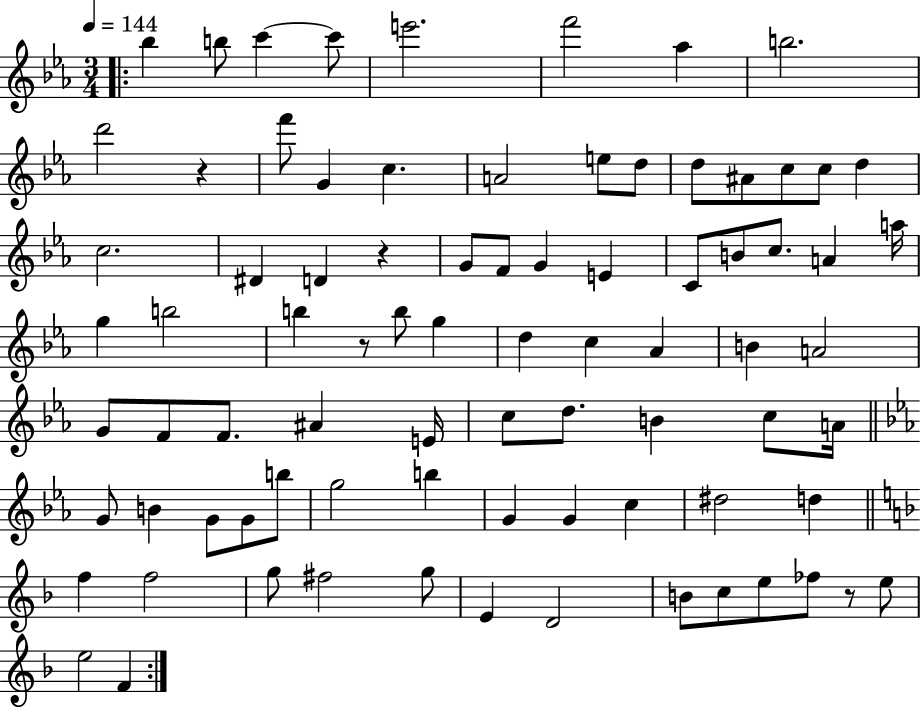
Bb5/q B5/e C6/q C6/e E6/h. F6/h Ab5/q B5/h. D6/h R/q F6/e G4/q C5/q. A4/h E5/e D5/e D5/e A#4/e C5/e C5/e D5/q C5/h. D#4/q D4/q R/q G4/e F4/e G4/q E4/q C4/e B4/e C5/e. A4/q A5/s G5/q B5/h B5/q R/e B5/e G5/q D5/q C5/q Ab4/q B4/q A4/h G4/e F4/e F4/e. A#4/q E4/s C5/e D5/e. B4/q C5/e A4/s G4/e B4/q G4/e G4/e B5/e G5/h B5/q G4/q G4/q C5/q D#5/h D5/q F5/q F5/h G5/e F#5/h G5/e E4/q D4/h B4/e C5/e E5/e Fb5/e R/e E5/e E5/h F4/q